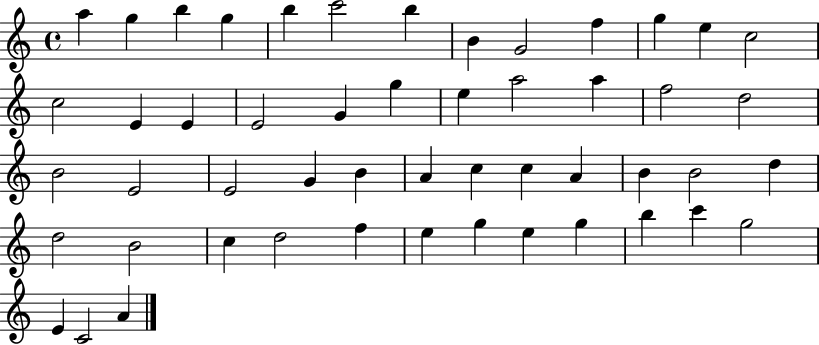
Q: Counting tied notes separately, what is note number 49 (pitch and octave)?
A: E4